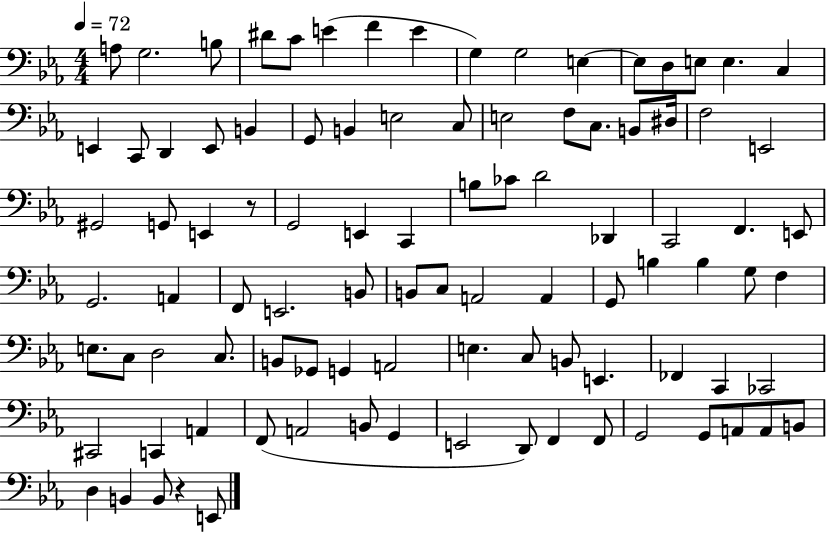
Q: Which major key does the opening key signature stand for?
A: Eb major